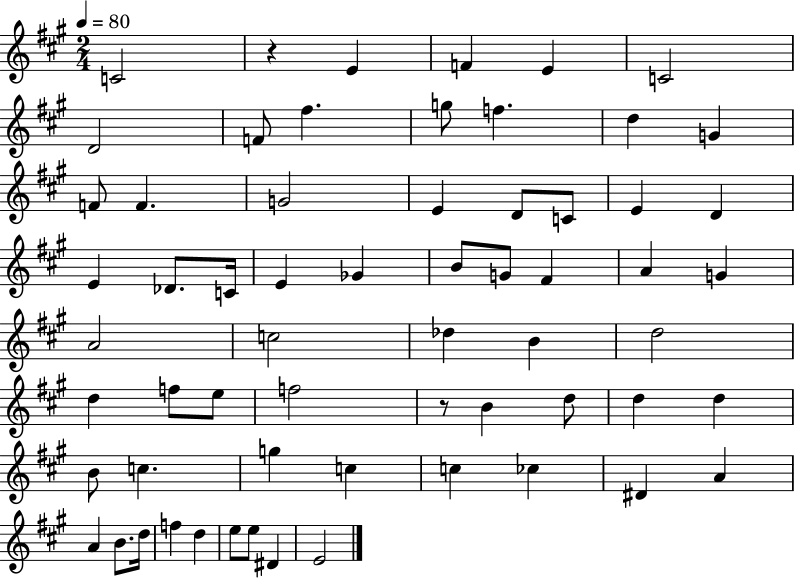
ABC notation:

X:1
T:
M:2/4
L:1/8
Q:1/4=80
K:A
=C4 | z2 E2 | =F2 E2 | =C4 |
D4 | =F ^f3 | =g =f3 | d2 =G2 |
=F =F3 | =G4 | E2 D =C | E2 D2 |
E2 _D3/2 =C/2 | E2 _G2 | B =G F2 | A2 =G2 |
A4 | =c4 | _d2 B2 | d4 |
d2 =f e | =f4 | z B2 d | d2 d2 |
B =c3 | =g2 =c2 | =c2 _c2 | ^D2 A2 |
A2 B3/2 d/2 | =f2 d2 | e e ^D2 | E4 |]